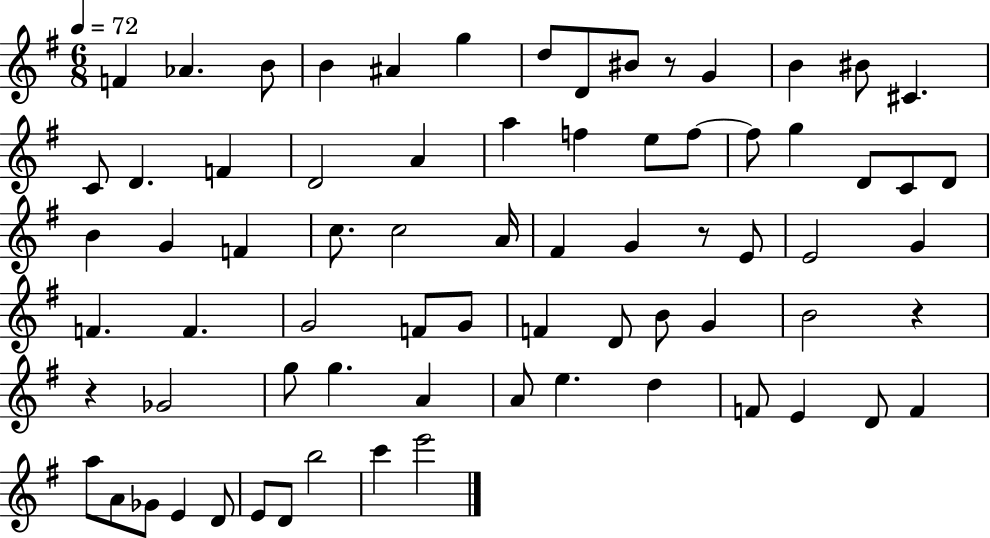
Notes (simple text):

F4/q Ab4/q. B4/e B4/q A#4/q G5/q D5/e D4/e B#4/e R/e G4/q B4/q B#4/e C#4/q. C4/e D4/q. F4/q D4/h A4/q A5/q F5/q E5/e F5/e F5/e G5/q D4/e C4/e D4/e B4/q G4/q F4/q C5/e. C5/h A4/s F#4/q G4/q R/e E4/e E4/h G4/q F4/q. F4/q. G4/h F4/e G4/e F4/q D4/e B4/e G4/q B4/h R/q R/q Gb4/h G5/e G5/q. A4/q A4/e E5/q. D5/q F4/e E4/q D4/e F4/q A5/e A4/e Gb4/e E4/q D4/e E4/e D4/e B5/h C6/q E6/h